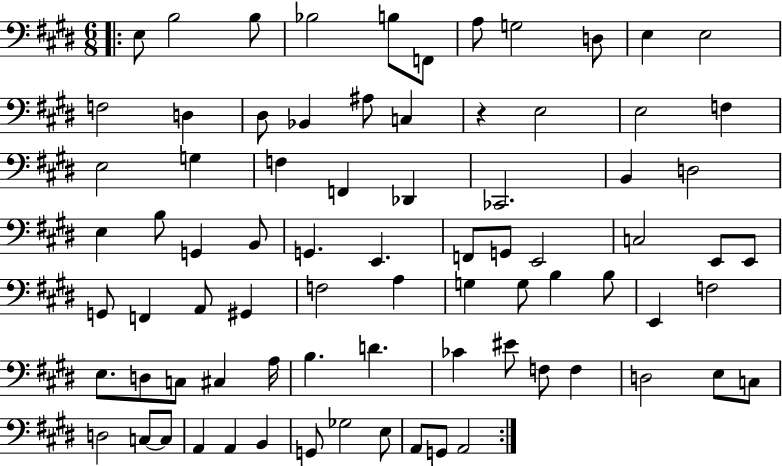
X:1
T:
M:6/8
L:1/8
K:E clef=bass
|: E, B,4 B, | _B,4 =B, =F,, | A, =G,4 =D, | E,2 E,4 |
=F,4 =D,2 | D, _B,,2 ^A, =C,2 | z2 E,4 | E,4 =F,2 |
E,4 =G,2 | =F,2 =F,,2 _D,,2 | _C,,6 | B,,2 =D,4 |
E,2 B, =G,,2 B,, | =G,,3 E,,3 | =F,, =G,, E,,4 | =C,4 E,, E,, |
=G,, =F,,2 A,, ^G,,2 | =F,4 A,2 | =G,2 =G, B,2 B, | E,,2 =F,4 |
E,3/2 =D, =C, ^C,2 A,/2 | B,3 =D3 | _C2 ^E =F, =F,2 | =D,4 E, =C, |
=D,4 =C,- =C, | A,,2 A,,2 B,,2 | =G,, _G,4 E, | A,, =G,, A,,4 :|